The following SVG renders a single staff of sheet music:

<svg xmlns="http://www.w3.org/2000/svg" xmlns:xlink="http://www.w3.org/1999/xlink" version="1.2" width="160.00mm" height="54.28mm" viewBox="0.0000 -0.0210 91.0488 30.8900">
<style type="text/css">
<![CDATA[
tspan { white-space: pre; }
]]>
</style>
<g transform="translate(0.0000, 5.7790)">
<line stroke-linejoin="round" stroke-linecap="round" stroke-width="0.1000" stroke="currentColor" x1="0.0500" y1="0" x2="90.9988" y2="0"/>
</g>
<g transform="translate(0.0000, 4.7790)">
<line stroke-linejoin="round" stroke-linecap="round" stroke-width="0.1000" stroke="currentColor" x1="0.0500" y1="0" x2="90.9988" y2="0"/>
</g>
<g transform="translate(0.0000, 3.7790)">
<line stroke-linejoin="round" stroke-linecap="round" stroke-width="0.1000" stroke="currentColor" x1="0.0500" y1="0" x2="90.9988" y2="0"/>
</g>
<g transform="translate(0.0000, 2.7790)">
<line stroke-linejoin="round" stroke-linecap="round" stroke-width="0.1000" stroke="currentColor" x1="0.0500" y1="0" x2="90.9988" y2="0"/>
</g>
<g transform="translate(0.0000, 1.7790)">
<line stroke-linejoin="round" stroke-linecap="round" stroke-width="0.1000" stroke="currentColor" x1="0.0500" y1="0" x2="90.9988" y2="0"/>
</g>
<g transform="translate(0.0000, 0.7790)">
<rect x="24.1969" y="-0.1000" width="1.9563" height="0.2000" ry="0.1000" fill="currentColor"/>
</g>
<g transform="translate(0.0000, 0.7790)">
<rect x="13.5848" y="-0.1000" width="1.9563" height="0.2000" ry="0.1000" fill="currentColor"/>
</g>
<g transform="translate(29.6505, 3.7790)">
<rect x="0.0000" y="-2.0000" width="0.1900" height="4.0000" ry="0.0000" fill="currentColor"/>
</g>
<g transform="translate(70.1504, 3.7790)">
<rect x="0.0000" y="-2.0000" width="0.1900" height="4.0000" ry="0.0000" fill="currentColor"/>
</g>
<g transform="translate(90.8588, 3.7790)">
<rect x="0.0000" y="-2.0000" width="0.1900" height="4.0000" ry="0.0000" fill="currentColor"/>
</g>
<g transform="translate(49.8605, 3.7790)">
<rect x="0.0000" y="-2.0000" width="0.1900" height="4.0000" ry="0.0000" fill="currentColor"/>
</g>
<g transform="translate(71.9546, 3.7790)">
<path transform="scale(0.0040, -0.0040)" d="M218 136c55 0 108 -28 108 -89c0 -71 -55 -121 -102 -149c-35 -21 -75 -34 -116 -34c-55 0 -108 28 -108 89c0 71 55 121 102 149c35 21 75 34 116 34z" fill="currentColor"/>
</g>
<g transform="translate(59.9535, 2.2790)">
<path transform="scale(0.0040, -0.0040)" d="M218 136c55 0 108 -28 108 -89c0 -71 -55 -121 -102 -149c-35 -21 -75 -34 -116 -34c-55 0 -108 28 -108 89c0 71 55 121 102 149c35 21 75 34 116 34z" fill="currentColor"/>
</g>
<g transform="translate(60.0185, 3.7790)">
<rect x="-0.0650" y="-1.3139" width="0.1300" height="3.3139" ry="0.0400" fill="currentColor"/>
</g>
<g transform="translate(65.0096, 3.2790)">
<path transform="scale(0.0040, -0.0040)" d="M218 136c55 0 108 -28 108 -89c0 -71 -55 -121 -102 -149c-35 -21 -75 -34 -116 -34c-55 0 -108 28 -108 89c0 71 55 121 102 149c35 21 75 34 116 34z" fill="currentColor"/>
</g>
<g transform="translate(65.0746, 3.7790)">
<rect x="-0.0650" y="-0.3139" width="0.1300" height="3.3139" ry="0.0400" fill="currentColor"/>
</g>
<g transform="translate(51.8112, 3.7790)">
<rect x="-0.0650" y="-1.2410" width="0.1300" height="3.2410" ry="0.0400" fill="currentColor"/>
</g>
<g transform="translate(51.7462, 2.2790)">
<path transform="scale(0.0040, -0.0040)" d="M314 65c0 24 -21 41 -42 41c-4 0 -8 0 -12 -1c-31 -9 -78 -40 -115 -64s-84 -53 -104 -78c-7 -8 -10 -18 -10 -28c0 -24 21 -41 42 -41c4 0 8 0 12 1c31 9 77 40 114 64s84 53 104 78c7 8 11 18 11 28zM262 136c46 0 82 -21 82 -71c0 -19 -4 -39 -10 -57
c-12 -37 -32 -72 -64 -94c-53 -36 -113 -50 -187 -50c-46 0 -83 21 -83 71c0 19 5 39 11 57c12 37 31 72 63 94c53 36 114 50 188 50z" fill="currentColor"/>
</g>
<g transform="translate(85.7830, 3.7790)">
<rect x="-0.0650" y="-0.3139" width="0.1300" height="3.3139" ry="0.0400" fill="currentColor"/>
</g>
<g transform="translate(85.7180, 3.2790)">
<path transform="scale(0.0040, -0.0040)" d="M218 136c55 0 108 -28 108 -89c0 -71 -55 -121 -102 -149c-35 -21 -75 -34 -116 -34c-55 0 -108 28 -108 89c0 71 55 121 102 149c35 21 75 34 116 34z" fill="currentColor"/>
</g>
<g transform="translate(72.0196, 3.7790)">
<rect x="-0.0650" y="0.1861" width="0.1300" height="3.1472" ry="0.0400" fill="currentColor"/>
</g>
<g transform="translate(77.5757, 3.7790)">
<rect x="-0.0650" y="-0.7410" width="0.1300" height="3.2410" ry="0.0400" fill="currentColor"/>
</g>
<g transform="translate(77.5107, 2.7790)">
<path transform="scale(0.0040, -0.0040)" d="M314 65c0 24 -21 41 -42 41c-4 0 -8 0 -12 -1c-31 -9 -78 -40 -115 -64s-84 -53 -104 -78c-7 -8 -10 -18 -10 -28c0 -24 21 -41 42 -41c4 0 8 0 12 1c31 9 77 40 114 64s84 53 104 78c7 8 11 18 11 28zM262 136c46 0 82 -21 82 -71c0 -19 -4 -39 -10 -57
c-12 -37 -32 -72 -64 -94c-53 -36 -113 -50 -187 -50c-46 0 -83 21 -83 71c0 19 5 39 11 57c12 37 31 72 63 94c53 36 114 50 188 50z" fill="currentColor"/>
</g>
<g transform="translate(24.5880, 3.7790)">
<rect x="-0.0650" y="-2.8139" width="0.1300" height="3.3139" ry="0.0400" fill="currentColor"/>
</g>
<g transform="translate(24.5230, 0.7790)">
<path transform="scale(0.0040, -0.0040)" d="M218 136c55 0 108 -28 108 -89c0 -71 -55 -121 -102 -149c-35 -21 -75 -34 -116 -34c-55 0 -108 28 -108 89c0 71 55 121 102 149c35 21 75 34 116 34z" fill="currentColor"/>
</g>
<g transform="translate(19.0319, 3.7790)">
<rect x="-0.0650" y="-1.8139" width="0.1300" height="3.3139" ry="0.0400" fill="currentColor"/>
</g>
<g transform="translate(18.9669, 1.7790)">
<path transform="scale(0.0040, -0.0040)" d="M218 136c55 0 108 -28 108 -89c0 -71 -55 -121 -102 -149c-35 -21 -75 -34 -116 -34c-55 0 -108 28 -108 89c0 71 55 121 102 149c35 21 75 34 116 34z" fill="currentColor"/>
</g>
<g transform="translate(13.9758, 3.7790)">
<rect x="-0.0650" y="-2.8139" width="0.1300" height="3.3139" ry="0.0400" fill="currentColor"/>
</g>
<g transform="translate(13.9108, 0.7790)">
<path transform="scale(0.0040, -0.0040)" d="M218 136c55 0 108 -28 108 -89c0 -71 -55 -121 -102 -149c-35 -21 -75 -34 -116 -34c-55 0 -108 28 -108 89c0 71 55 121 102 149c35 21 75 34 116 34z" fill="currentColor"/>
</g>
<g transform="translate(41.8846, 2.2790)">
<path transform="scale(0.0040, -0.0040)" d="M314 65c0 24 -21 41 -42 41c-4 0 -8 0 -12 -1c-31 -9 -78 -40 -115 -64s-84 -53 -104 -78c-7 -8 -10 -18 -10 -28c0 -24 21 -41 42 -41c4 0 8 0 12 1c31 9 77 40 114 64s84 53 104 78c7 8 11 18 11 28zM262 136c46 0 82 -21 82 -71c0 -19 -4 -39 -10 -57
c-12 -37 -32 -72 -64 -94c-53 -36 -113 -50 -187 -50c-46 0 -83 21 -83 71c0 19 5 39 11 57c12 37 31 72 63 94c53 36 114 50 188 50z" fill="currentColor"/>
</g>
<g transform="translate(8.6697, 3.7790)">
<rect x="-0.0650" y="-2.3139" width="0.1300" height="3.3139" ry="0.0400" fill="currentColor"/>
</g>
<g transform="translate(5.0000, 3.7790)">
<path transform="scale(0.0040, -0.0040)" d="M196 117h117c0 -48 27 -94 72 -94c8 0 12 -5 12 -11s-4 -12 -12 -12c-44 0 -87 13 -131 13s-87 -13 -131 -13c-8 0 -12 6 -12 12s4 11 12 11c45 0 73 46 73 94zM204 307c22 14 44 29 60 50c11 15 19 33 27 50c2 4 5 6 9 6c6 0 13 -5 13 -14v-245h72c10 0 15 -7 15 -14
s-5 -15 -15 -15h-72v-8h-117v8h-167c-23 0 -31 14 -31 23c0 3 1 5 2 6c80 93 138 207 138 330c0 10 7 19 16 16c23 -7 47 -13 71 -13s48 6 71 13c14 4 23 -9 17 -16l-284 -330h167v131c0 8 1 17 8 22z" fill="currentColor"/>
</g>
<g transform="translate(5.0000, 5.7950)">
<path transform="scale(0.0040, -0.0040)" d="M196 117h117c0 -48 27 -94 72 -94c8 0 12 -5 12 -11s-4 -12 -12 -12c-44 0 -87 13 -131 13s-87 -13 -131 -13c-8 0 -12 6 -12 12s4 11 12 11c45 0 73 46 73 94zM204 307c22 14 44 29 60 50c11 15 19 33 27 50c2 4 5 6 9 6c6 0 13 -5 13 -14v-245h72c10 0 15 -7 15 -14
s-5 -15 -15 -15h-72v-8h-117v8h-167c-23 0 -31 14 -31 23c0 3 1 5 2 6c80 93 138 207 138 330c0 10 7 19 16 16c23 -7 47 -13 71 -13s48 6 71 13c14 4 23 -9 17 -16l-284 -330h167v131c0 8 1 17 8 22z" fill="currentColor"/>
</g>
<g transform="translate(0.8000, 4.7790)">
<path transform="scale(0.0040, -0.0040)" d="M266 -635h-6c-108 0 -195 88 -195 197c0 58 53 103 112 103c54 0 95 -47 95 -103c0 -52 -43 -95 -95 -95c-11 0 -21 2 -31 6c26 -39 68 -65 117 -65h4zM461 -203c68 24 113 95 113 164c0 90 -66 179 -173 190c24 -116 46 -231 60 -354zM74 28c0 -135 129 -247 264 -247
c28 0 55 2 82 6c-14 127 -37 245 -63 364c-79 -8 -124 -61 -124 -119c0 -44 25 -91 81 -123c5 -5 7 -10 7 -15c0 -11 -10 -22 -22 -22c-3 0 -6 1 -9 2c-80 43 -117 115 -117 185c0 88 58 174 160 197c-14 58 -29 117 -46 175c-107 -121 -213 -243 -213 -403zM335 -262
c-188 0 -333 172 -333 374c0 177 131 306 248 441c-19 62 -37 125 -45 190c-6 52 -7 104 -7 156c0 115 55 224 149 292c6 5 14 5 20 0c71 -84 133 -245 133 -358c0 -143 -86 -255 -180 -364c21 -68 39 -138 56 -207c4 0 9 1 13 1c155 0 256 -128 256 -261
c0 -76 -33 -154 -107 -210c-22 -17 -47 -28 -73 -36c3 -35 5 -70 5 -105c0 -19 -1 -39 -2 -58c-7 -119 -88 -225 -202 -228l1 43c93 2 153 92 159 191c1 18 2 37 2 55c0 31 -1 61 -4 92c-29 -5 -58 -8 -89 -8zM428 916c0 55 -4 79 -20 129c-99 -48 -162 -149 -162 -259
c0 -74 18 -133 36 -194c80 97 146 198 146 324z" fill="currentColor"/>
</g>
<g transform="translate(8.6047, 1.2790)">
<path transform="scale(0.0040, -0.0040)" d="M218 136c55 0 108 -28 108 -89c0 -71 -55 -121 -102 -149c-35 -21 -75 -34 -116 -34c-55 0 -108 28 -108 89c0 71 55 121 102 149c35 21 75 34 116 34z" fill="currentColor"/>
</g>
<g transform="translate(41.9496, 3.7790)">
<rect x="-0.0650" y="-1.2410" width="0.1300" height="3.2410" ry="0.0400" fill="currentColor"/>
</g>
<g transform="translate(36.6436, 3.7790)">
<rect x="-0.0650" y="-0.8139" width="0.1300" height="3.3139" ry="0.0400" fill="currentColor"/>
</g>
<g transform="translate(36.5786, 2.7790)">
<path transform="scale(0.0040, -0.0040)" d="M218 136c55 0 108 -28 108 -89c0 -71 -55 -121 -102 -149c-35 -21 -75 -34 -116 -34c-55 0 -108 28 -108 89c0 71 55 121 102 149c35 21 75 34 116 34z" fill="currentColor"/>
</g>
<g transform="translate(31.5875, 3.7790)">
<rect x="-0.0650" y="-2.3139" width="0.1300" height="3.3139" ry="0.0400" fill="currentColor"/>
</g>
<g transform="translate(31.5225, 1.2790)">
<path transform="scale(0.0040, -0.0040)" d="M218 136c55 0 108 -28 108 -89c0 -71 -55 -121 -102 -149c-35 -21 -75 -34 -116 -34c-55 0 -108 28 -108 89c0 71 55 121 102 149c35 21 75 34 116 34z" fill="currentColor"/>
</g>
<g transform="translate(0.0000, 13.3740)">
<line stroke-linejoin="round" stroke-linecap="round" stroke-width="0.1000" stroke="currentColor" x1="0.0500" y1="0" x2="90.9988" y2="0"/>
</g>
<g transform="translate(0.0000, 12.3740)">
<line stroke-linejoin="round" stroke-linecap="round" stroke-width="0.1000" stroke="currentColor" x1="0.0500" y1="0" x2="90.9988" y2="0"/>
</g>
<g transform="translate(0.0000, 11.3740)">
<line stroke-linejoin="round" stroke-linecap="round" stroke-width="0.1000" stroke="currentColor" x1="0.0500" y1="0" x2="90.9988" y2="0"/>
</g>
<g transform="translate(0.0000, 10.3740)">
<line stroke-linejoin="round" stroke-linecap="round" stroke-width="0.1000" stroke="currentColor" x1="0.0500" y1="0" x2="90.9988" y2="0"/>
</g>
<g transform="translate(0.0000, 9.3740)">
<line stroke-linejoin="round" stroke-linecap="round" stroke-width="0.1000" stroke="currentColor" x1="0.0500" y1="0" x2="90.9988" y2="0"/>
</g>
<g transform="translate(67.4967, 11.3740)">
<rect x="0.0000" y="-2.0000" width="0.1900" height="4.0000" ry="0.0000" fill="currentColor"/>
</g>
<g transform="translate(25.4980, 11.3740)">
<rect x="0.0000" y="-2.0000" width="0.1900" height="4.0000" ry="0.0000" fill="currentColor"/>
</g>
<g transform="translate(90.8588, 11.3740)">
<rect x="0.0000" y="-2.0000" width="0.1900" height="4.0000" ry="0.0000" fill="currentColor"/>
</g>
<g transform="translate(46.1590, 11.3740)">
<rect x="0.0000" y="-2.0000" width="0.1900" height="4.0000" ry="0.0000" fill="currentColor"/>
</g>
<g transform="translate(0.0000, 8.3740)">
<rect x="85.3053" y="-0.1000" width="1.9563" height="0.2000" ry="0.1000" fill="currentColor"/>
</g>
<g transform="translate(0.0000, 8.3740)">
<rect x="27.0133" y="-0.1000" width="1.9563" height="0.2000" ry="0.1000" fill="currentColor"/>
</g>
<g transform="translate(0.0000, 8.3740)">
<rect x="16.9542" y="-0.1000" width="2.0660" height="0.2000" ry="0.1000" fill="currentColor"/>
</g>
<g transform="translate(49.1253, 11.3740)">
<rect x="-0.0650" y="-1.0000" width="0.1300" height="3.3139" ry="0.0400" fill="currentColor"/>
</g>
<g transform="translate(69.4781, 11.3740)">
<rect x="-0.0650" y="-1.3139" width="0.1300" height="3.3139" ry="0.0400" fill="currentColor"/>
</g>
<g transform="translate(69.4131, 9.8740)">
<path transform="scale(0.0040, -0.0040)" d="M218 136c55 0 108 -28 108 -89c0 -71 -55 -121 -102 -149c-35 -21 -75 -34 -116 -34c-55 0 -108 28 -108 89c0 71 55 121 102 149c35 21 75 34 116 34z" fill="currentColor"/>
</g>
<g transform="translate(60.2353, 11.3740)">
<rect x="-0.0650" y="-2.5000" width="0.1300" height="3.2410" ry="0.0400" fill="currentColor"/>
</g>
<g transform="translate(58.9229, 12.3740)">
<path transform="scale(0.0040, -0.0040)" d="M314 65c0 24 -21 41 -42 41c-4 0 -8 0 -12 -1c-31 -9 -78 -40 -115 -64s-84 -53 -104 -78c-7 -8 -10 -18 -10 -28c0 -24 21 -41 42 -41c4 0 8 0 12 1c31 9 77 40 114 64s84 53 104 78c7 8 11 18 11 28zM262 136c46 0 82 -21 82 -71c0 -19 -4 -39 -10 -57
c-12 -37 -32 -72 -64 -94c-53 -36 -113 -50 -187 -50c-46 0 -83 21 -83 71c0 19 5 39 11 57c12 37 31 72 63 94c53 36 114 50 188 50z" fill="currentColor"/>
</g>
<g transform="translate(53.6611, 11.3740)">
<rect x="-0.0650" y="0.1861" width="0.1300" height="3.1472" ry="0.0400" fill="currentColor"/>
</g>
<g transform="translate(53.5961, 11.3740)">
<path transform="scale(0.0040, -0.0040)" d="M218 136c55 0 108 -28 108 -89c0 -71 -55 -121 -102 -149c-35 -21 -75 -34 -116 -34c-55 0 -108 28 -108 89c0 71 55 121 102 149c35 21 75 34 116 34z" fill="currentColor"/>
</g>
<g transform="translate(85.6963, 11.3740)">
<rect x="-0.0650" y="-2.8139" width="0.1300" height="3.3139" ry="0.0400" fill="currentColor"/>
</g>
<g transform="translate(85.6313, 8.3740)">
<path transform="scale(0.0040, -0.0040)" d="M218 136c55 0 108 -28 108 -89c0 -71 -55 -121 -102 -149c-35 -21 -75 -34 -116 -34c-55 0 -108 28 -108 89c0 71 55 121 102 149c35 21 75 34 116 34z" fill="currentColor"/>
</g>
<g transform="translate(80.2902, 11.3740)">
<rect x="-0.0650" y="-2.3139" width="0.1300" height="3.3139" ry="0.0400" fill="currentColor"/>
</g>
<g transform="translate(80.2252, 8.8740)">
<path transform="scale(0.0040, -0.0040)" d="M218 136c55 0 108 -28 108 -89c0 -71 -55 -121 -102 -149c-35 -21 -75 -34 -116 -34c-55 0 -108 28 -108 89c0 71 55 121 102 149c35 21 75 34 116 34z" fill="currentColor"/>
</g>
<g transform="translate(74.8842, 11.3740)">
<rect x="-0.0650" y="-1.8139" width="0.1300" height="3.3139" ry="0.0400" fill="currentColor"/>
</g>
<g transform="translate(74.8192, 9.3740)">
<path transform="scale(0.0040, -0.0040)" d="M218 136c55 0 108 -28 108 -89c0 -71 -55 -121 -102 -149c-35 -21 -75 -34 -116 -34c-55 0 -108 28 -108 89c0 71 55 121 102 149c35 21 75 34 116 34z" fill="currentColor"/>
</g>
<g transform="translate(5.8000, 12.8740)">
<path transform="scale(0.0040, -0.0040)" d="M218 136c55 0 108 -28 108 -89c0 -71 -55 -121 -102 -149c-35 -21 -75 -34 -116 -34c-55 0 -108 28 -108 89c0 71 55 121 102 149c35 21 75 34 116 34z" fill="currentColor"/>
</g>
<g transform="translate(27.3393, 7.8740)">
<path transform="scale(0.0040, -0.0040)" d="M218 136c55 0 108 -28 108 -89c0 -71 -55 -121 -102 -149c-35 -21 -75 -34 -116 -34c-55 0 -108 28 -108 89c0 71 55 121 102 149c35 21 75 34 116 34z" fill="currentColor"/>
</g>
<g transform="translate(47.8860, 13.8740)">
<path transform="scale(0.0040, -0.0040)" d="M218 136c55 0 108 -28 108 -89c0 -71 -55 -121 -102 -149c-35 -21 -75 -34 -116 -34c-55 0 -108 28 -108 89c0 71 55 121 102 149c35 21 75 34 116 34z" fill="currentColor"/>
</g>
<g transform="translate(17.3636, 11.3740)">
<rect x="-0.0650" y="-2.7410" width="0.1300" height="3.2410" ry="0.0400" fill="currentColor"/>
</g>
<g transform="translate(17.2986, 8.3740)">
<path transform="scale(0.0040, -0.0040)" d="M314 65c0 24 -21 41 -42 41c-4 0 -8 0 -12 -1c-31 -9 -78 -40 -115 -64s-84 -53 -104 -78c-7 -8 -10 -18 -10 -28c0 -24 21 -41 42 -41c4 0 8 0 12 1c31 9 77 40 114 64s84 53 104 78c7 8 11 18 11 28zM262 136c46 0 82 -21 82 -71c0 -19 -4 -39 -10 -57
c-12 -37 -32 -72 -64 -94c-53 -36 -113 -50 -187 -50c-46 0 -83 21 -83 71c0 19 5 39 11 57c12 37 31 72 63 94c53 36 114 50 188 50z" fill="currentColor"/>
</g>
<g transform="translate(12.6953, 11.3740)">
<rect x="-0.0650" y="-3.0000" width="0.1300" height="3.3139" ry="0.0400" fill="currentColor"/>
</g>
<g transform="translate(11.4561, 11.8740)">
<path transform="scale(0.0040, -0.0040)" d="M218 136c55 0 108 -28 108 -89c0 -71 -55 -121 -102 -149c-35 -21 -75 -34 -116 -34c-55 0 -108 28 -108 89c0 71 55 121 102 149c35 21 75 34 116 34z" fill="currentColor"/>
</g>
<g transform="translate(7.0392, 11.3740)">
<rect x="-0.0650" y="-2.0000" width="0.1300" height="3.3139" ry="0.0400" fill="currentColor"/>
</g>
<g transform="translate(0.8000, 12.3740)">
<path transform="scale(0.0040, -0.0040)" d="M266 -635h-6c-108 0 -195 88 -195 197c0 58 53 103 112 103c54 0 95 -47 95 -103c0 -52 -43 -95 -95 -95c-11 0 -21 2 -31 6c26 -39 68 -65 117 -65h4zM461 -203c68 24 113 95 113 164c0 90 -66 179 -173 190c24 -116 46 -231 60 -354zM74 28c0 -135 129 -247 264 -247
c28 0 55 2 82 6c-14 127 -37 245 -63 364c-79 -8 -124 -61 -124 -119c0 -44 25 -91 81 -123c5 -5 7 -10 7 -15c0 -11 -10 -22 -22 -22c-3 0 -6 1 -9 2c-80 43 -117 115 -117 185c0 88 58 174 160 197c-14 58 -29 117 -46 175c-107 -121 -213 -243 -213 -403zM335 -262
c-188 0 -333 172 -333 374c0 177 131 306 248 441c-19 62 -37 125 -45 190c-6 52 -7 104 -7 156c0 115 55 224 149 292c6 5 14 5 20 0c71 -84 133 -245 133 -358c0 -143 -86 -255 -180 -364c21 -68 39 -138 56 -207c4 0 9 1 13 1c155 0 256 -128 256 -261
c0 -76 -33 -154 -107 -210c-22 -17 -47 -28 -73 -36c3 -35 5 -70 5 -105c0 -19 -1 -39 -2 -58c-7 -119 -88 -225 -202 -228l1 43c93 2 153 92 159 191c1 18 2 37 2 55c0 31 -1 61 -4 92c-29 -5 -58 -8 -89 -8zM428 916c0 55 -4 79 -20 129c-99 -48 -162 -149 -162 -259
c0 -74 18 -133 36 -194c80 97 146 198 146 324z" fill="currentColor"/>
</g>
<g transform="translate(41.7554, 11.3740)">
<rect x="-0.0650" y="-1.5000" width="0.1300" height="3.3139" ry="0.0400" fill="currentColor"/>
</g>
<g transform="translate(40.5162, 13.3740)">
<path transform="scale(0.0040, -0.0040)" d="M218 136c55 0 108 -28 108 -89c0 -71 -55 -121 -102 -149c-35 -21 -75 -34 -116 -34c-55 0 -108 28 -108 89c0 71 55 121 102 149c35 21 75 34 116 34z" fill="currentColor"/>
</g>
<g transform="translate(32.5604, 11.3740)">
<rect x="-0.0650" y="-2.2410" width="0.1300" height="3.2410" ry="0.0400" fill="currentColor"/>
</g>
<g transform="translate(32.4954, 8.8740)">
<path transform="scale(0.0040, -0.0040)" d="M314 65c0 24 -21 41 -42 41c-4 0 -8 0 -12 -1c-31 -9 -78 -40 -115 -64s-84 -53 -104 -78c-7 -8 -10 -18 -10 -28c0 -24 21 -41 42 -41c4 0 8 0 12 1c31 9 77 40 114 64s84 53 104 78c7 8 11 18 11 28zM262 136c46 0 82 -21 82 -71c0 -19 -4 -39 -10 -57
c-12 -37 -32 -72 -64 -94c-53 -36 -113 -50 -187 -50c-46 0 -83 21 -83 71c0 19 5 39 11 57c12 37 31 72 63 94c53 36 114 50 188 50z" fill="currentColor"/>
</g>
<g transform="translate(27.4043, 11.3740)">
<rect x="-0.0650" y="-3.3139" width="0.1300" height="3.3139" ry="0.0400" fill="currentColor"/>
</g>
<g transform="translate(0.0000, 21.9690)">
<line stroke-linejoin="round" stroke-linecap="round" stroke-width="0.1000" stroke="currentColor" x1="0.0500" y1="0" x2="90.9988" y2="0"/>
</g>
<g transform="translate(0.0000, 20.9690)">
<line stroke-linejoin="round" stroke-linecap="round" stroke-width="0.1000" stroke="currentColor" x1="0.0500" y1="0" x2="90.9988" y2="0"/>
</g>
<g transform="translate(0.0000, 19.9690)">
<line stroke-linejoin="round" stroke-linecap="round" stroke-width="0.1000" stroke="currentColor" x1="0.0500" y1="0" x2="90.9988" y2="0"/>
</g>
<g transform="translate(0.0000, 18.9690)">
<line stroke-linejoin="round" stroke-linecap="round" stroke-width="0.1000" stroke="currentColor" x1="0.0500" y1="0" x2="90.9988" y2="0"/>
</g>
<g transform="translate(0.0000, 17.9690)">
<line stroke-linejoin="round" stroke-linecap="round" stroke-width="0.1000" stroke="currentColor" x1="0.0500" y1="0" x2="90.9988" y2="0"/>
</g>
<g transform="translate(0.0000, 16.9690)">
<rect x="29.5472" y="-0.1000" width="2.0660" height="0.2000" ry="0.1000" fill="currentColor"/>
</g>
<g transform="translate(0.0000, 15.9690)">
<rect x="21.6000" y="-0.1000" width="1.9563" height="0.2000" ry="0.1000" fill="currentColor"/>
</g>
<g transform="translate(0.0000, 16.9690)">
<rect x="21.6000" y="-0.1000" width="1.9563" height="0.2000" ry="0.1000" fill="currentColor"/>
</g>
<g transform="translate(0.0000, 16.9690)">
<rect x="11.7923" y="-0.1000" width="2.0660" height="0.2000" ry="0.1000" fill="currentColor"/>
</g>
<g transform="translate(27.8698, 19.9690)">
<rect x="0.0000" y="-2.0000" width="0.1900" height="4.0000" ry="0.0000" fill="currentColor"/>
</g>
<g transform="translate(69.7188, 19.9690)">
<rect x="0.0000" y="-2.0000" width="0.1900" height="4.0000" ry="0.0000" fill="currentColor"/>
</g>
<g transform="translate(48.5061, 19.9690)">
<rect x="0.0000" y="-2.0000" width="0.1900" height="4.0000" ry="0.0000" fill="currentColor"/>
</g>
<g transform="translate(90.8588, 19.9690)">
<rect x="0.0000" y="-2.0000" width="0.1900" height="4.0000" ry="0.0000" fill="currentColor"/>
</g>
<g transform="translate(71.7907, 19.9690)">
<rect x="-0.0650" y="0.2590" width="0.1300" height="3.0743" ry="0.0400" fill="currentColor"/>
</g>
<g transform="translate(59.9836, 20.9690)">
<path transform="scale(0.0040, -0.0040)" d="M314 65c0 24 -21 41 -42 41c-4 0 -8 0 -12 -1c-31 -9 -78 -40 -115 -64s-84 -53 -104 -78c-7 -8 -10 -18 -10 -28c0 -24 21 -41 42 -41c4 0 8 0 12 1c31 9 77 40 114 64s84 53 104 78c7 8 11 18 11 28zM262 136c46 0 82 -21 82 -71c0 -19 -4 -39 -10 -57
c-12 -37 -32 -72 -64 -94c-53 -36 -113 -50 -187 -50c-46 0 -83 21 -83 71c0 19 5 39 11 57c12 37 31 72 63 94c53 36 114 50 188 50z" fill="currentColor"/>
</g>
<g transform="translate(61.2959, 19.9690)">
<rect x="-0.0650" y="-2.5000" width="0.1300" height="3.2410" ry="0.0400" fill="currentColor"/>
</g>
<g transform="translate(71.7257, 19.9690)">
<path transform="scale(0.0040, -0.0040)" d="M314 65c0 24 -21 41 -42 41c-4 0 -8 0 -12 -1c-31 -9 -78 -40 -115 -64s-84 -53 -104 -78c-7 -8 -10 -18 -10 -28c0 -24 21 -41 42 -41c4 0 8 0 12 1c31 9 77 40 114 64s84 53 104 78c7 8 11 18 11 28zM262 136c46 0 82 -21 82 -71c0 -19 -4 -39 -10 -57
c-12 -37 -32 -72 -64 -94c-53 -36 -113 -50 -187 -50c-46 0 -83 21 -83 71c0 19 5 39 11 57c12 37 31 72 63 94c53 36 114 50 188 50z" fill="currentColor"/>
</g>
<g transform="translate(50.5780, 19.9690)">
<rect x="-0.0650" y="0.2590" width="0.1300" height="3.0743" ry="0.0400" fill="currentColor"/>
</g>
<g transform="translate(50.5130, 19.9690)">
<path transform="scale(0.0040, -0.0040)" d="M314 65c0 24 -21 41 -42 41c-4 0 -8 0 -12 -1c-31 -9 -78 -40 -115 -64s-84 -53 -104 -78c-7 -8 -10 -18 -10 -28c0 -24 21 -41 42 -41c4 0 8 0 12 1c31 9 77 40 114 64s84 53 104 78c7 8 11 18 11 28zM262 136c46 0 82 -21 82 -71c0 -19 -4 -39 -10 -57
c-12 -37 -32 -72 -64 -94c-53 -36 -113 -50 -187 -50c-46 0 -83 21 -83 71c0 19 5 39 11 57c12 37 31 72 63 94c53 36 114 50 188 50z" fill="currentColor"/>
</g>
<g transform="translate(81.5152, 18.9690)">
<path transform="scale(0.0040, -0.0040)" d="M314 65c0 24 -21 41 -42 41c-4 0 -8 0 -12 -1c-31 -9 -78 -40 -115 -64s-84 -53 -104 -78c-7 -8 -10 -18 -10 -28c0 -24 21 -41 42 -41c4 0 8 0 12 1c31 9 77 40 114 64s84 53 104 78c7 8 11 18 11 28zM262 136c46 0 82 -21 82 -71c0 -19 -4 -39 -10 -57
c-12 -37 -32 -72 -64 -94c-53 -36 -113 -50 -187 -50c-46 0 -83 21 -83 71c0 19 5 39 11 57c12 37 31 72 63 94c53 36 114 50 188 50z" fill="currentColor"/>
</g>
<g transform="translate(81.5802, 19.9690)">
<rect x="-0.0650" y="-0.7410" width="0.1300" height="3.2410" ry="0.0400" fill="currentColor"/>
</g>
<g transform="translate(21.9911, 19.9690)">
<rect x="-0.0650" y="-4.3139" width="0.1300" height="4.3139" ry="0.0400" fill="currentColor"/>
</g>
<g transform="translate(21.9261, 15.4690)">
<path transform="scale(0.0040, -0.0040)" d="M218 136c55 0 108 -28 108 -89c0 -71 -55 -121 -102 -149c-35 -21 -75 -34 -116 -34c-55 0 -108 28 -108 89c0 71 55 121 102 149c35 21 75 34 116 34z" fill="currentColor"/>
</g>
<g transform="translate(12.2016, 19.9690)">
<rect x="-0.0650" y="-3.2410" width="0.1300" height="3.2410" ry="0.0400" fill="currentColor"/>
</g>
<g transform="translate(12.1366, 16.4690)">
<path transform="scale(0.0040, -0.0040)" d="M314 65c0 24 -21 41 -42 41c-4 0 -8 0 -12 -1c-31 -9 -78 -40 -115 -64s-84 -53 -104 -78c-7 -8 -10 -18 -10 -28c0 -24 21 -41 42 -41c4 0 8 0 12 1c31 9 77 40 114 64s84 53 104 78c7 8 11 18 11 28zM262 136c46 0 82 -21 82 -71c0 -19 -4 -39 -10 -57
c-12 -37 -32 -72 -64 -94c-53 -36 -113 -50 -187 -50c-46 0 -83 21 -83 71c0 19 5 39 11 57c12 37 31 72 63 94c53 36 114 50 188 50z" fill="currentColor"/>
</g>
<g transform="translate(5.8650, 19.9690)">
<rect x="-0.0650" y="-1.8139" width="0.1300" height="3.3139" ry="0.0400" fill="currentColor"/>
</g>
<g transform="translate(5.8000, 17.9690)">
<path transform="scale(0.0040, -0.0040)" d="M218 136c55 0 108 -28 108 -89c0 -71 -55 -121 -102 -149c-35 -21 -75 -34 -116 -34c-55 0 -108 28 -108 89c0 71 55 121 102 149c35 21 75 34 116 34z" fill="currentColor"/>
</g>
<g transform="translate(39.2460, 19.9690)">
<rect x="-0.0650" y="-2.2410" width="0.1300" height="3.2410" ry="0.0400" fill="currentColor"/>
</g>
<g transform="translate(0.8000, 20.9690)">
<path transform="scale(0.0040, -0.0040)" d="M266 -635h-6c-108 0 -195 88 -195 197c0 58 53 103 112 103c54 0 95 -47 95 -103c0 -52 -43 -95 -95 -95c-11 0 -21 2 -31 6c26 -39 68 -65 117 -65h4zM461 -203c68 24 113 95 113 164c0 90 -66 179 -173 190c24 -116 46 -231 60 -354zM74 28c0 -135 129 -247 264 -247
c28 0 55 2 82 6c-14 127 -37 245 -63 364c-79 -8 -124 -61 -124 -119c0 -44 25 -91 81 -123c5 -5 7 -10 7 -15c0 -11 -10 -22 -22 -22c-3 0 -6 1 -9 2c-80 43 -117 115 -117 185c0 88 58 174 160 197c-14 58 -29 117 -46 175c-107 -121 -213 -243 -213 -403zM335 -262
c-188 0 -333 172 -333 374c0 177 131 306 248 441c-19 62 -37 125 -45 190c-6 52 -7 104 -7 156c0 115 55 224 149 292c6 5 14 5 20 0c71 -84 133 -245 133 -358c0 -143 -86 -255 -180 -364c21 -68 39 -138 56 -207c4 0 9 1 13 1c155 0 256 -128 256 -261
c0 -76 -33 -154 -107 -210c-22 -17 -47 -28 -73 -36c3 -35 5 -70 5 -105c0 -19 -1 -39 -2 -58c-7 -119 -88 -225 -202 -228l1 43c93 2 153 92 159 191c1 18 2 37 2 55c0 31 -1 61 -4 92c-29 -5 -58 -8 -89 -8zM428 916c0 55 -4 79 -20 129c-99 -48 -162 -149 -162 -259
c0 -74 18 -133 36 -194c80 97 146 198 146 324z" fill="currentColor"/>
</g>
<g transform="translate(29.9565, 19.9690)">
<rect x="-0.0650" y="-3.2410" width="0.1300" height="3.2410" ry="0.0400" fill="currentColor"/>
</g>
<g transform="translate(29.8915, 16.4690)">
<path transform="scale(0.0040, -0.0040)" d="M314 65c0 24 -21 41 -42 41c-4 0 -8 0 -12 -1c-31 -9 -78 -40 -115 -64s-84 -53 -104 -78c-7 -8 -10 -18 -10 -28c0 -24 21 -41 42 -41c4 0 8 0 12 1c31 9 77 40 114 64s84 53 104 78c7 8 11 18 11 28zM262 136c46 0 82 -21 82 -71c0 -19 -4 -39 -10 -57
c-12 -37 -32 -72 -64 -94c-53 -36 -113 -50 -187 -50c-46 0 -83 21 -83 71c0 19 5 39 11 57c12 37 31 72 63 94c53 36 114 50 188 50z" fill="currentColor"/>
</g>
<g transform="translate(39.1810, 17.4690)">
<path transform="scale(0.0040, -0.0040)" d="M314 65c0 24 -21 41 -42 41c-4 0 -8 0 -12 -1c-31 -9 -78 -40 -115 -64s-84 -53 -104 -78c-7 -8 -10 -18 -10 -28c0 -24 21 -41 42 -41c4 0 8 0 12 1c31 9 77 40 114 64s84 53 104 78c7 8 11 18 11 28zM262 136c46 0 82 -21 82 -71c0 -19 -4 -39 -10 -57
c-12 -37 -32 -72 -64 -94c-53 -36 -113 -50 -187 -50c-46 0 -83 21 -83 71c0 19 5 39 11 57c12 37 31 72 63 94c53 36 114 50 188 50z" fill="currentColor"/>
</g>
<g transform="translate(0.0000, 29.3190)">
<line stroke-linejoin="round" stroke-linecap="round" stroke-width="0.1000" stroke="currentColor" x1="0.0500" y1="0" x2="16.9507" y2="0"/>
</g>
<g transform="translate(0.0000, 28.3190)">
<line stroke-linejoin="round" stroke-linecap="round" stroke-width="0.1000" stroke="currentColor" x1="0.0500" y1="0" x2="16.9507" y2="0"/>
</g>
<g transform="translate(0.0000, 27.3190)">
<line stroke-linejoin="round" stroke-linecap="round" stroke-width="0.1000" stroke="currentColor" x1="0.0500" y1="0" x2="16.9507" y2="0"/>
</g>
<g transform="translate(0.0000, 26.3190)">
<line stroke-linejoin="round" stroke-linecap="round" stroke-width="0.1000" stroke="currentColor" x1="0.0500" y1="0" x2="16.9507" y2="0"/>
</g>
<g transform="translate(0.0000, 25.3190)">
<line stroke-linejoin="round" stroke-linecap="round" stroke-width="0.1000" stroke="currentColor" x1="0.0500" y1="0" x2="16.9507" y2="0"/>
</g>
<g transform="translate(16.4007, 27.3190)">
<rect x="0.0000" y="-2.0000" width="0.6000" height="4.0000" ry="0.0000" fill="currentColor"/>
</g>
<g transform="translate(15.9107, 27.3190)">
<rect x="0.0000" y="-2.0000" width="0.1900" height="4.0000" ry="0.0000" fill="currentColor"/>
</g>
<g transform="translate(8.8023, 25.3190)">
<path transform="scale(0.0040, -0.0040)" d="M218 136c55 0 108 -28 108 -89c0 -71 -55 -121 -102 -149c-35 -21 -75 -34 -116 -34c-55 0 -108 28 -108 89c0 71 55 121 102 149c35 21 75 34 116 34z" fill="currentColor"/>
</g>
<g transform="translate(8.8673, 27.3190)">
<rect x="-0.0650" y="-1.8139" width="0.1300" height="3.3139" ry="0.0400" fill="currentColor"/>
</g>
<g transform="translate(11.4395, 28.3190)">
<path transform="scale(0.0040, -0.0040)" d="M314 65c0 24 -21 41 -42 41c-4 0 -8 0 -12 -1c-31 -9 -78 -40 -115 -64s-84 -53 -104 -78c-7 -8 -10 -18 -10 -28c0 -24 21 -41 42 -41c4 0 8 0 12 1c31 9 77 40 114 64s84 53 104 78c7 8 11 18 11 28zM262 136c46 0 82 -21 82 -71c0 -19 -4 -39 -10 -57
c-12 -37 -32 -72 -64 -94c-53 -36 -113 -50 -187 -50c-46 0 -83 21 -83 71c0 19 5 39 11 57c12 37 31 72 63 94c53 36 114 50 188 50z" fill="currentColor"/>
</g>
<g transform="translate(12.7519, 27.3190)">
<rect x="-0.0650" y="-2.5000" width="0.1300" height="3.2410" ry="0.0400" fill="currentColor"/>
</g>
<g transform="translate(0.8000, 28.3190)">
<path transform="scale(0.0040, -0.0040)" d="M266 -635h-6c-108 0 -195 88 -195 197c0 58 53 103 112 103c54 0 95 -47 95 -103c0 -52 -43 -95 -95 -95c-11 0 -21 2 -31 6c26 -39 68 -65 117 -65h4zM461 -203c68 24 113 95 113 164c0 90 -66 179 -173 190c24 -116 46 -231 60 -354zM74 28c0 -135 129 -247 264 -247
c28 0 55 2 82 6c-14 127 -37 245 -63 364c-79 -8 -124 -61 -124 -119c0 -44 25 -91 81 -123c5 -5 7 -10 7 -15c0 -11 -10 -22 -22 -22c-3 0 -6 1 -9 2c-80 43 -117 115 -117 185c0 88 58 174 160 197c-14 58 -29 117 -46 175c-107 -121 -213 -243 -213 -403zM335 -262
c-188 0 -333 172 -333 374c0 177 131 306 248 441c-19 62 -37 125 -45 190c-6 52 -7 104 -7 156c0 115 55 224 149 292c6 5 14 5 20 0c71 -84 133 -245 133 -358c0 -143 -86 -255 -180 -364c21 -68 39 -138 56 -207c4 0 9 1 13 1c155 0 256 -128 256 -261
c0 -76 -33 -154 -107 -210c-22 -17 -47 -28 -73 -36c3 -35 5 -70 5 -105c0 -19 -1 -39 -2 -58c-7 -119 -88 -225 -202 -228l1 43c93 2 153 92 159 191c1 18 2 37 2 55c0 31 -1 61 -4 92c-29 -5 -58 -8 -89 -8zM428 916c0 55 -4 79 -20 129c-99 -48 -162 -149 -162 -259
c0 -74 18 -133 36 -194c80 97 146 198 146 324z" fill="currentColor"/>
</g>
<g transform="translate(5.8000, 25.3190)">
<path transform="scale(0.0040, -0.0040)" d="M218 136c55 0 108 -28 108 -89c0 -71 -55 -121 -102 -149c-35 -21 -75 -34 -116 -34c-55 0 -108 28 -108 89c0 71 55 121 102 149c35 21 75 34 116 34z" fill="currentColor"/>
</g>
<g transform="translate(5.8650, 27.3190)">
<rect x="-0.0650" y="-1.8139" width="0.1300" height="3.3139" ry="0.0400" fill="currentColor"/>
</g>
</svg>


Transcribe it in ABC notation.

X:1
T:
M:4/4
L:1/8
K:C
g2 a2 f2 a2 | g2 d2 e4 | e4 e2 c2 | B2 d4 c2 |
F2 A2 a4 | b2 g4 E2 | D2 B2 G4 | e2 f2 g2 a2 |
f2 b4 d'2 | b4 g4 | B4 G4 | B4 d4 |
f2 f2 G4 |]